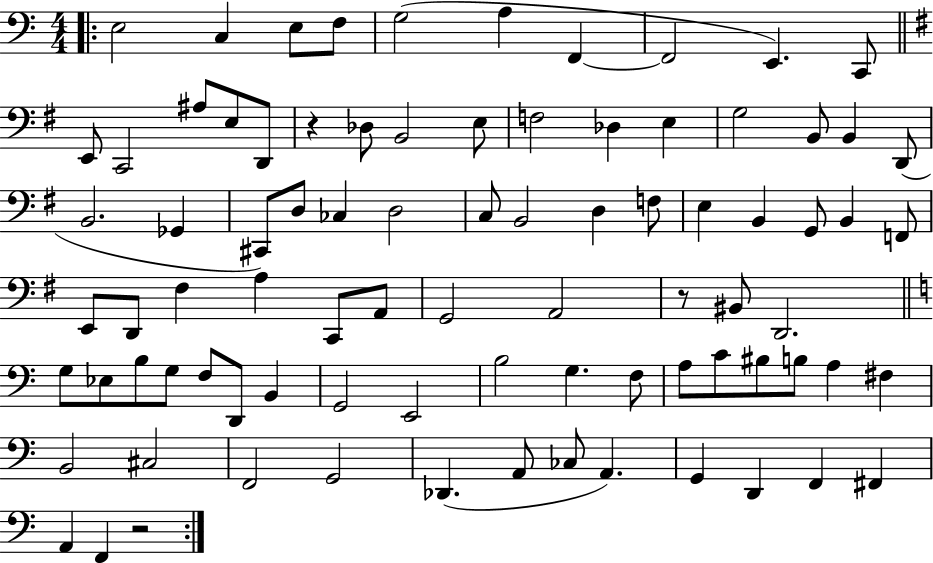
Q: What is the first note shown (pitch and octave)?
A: E3